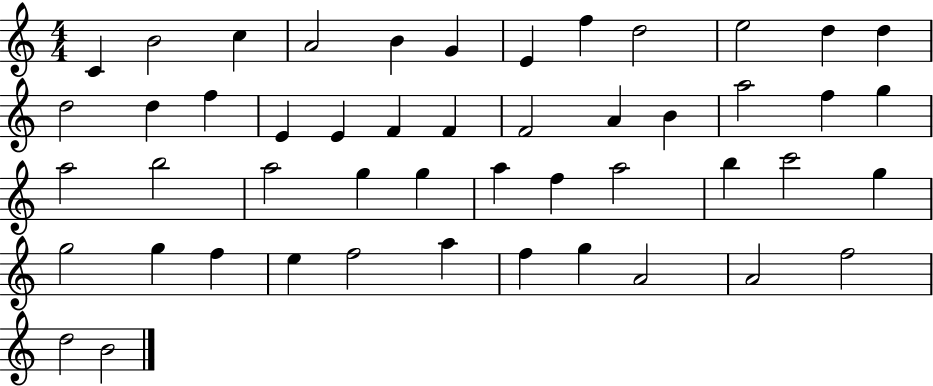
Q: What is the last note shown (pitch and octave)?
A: B4